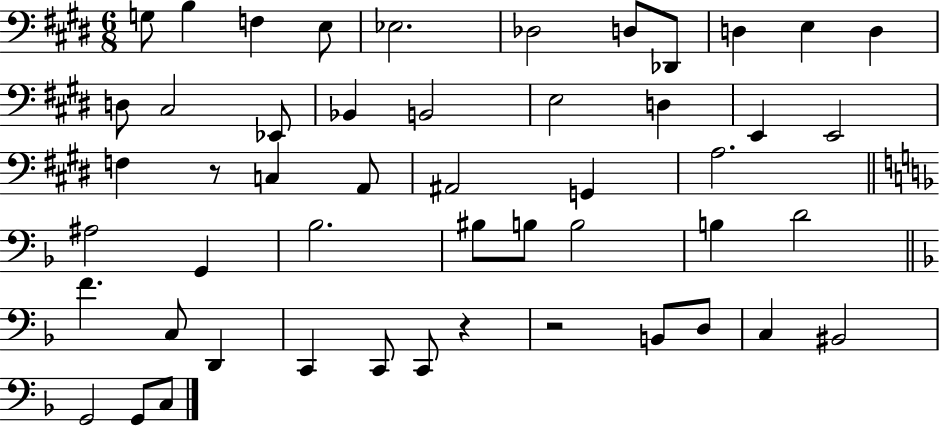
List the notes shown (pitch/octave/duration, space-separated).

G3/e B3/q F3/q E3/e Eb3/h. Db3/h D3/e Db2/e D3/q E3/q D3/q D3/e C#3/h Eb2/e Bb2/q B2/h E3/h D3/q E2/q E2/h F3/q R/e C3/q A2/e A#2/h G2/q A3/h. A#3/h G2/q Bb3/h. B#3/e B3/e B3/h B3/q D4/h F4/q. C3/e D2/q C2/q C2/e C2/e R/q R/h B2/e D3/e C3/q B#2/h G2/h G2/e C3/e